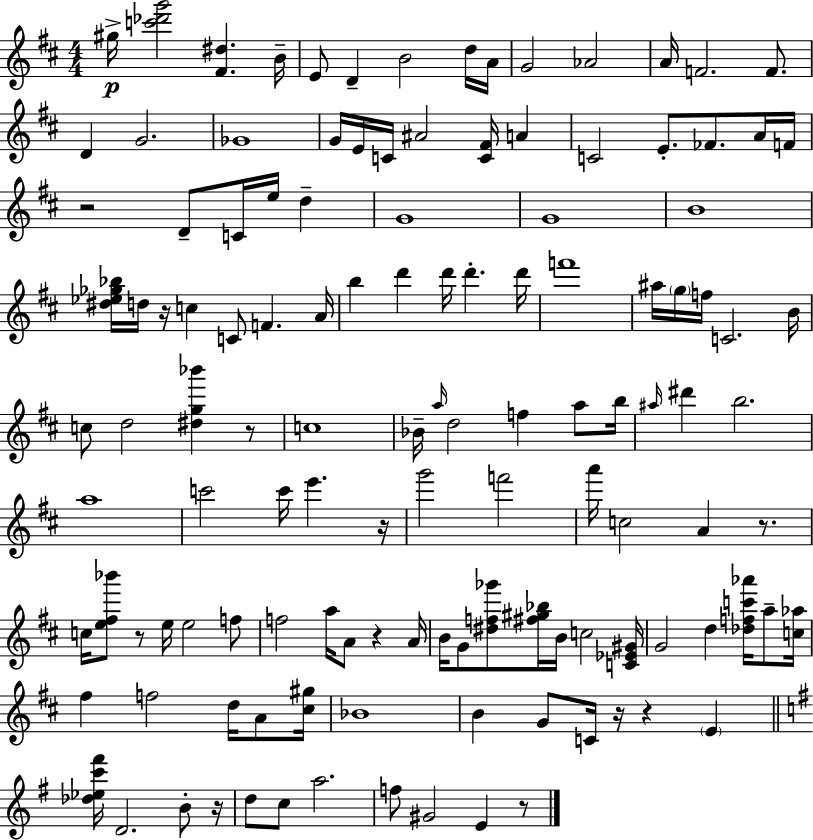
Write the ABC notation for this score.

X:1
T:
M:4/4
L:1/8
K:D
!p!!accent!^g/2 [=c'_d'=g']4 [F^d]3 !tenuto!B/2 | E !tenuto!D2 B4 d/2 A/2 | G4 _A4 | A/2 =F6 =F3/2 |
D2 G6 | _G8 | G/2 E/2 =C/2 ^A4 [=CF]/2 =A2 | =C4 .E3/2 _F3/2 A/2 =F/2 |
z4 !tenuto!D =C/2 e/2 !tenuto!d2 | G8 | G8 | B8 |
[^d_e_g_b]/2 =d/2 z/2 =c2 =C =F3 A/2 | b2 d'2 d'/2 .d'3 d'/2 | =f'8 | ^a/2 g/2 =f/2 =C6 B/2 |
=c d4 [^dg_b']2 z | =c8 | !tenuto!_B/2 {a/2} d4 =f2 a =b/2 | {^a/2} ^d'2 b6 |
a8 | =c'4 =c'/2 e'3 z/2 | g'4 =f'4 | a'/2 =c4 A2 z3/2 |
=c/2 [ef_b'] z e/2 e4 =f | =f4 a/2 A z2 A/2 | B/2 G [^d=f_g'] [^f^g_b]/2 =B/2 =c4 [=C_E^G]/2 | G4 d2 [_d=f=c'_a']/2 !tenuto!=a [=c_a]/2 |
f2 =f4 d/2 A [c^g]/2 | _B8 | B2 G =C/2 z/2 z2 E2 ||
K:G
[_d_ec'f']/2 =D6 .B z/2 | d c a6 | =f ^G4 E2 z |]